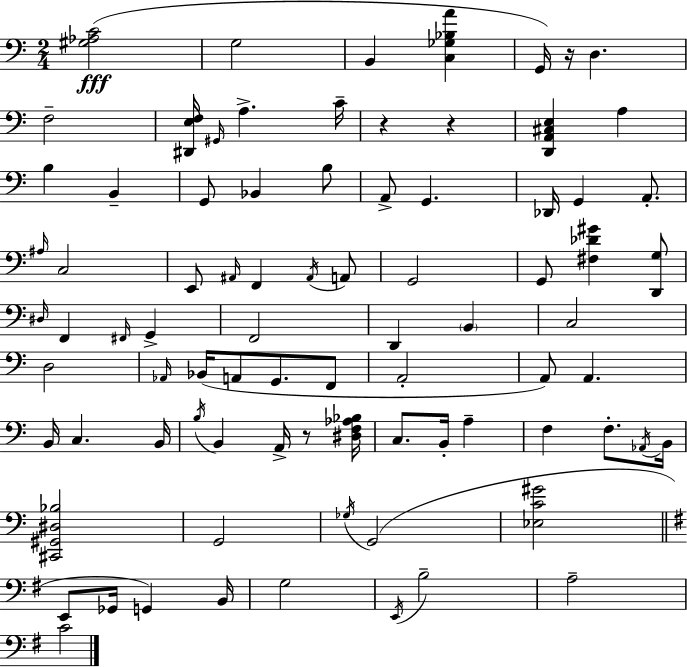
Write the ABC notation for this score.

X:1
T:
M:2/4
L:1/8
K:Am clef=bass
(!fff![^G,_A,C]4 | G,4 | B,,2 [C,_G,_B,A]2 | G,,/2) z/2 D,3 |
!tenuto!F,4 | [^D,,E,F,]/2 {^G,,/2} !accent!A,3 !tenuto!C/2 | z2 z2 | [D,,A,,^C,E,]2 A,2 |
B,2 !tenuto!B,,2 | G,, _B,,2 =B, | !accent!A,, G,,3 | _D,,/2 G,,2 .A,,3/2 |
{^A,/2} C,4 | E,, {^A,,/2} F,,2 {/^A,,/2} =A,, | G,,4 | G,, [^F,_D^G]2 [=D,,=G,] |
{^D,/2} F,,2 {^F,,/2} !accent!G,,2 | F,,4 | D,,2 B,,2 | C,4 |
D,4 | {_A,,/2} (_B,,/2 =A,, G,,3/2 F,, | .A,,4 | A,,) A,,3 |
B,,/2 C,3 B,,/2 | {/B,/2} B,,2 !accent!A,,/2 z [^D,F,_A,_B,]/2 | C,3/2 .B,,/2 !tenuto!A,2 | F,2 .F,3/2 {/_A,,/2} B,,/2 |
[^C,,^G,,^D,_B,]4 | G,,4 | {/_G,/2} (=G,,4 | [_E,C^G]4 ||
K:G clef=bass
E,, _G,,/2 =G,,2) B,,/2 | G,4 | {/E,,/2} !tenuto!B,4 | !tenuto!A,4 |
C4 |]